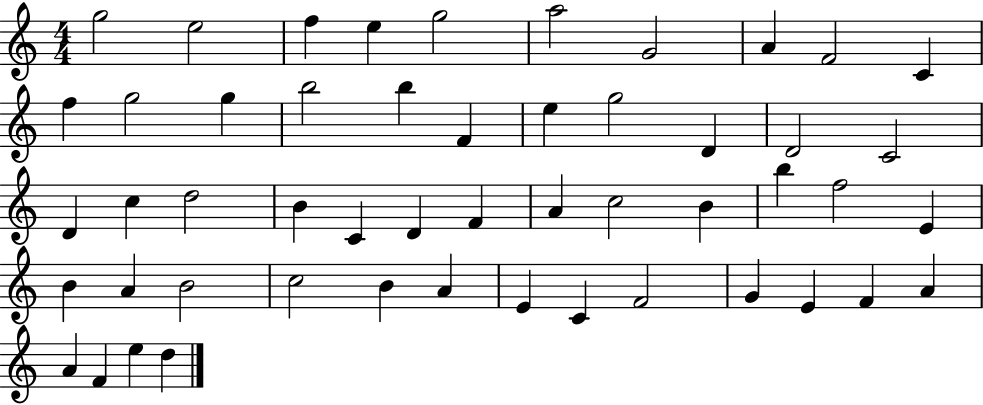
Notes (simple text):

G5/h E5/h F5/q E5/q G5/h A5/h G4/h A4/q F4/h C4/q F5/q G5/h G5/q B5/h B5/q F4/q E5/q G5/h D4/q D4/h C4/h D4/q C5/q D5/h B4/q C4/q D4/q F4/q A4/q C5/h B4/q B5/q F5/h E4/q B4/q A4/q B4/h C5/h B4/q A4/q E4/q C4/q F4/h G4/q E4/q F4/q A4/q A4/q F4/q E5/q D5/q